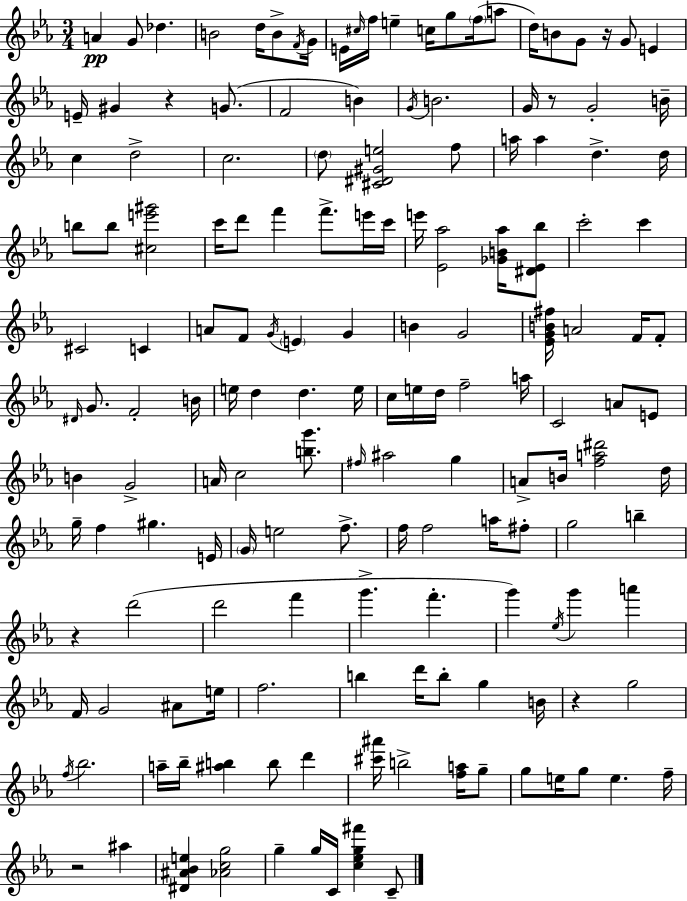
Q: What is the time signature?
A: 3/4